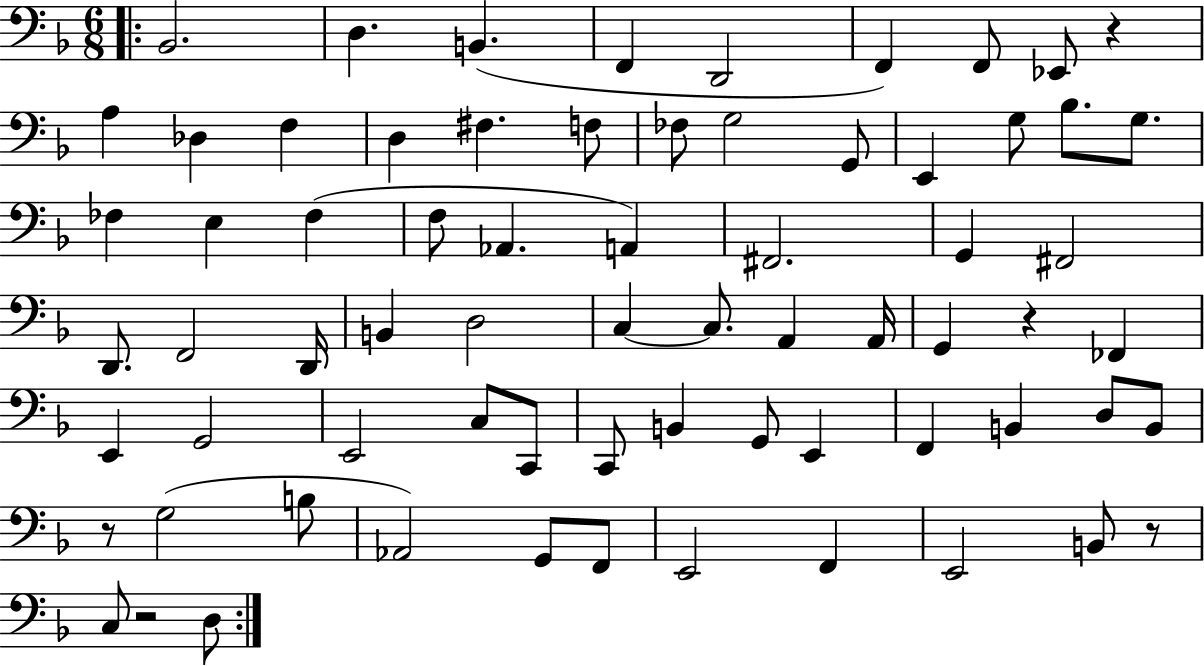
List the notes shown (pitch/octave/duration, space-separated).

Bb2/h. D3/q. B2/q. F2/q D2/h F2/q F2/e Eb2/e R/q A3/q Db3/q F3/q D3/q F#3/q. F3/e Fb3/e G3/h G2/e E2/q G3/e Bb3/e. G3/e. Fb3/q E3/q Fb3/q F3/e Ab2/q. A2/q F#2/h. G2/q F#2/h D2/e. F2/h D2/s B2/q D3/h C3/q C3/e. A2/q A2/s G2/q R/q Fb2/q E2/q G2/h E2/h C3/e C2/e C2/e B2/q G2/e E2/q F2/q B2/q D3/e B2/e R/e G3/h B3/e Ab2/h G2/e F2/e E2/h F2/q E2/h B2/e R/e C3/e R/h D3/e